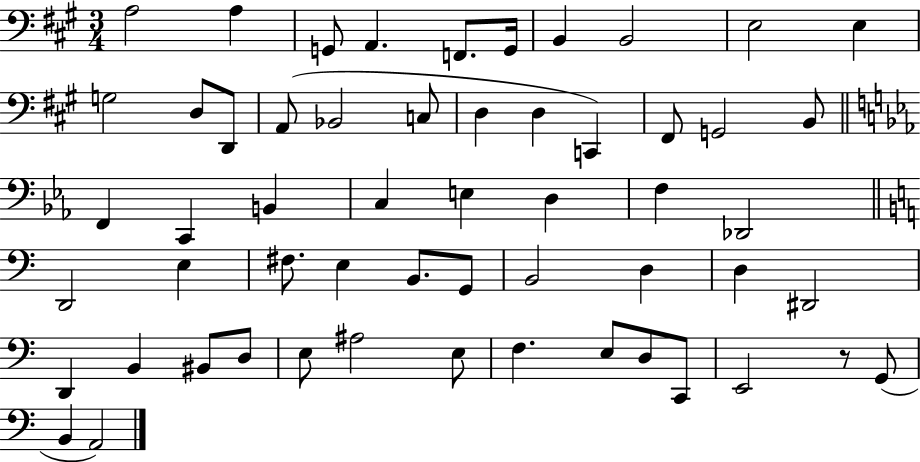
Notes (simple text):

A3/h A3/q G2/e A2/q. F2/e. G2/s B2/q B2/h E3/h E3/q G3/h D3/e D2/e A2/e Bb2/h C3/e D3/q D3/q C2/q F#2/e G2/h B2/e F2/q C2/q B2/q C3/q E3/q D3/q F3/q Db2/h D2/h E3/q F#3/e. E3/q B2/e. G2/e B2/h D3/q D3/q D#2/h D2/q B2/q B#2/e D3/e E3/e A#3/h E3/e F3/q. E3/e D3/e C2/e E2/h R/e G2/e B2/q A2/h